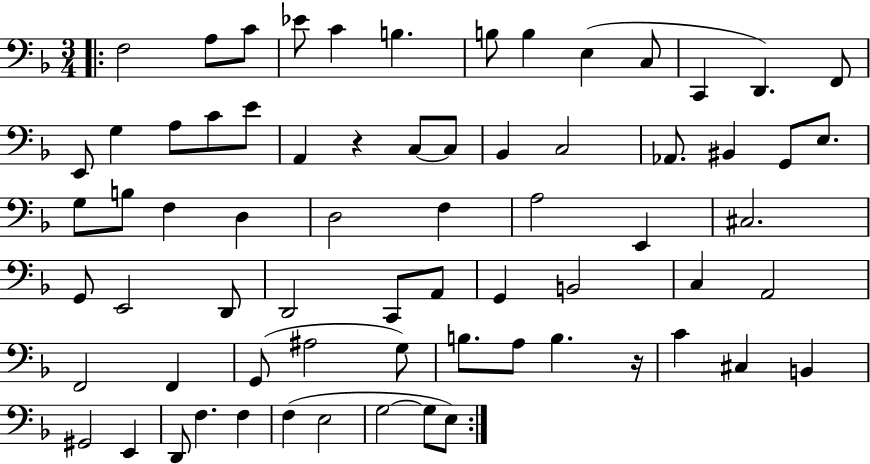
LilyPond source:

{
  \clef bass
  \numericTimeSignature
  \time 3/4
  \key f \major
  \repeat volta 2 { \bar ".|:" f2 a8 c'8 | ees'8 c'4 b4. | b8 b4 e4( c8 | c,4 d,4.) f,8 | \break e,8 g4 a8 c'8 e'8 | a,4 r4 c8~ c8 | bes,4 c2 | aes,8. bis,4 g,8 e8. | \break g8 b8 f4 d4 | d2 f4 | a2 e,4 | cis2. | \break g,8 e,2 d,8 | d,2 c,8 a,8 | g,4 b,2 | c4 a,2 | \break f,2 f,4 | g,8( ais2 g8) | b8. a8 b4. r16 | c'4 cis4 b,4 | \break gis,2 e,4 | d,8 f4. f4 | f4( e2 | g2~ g8 e8) | \break }
}